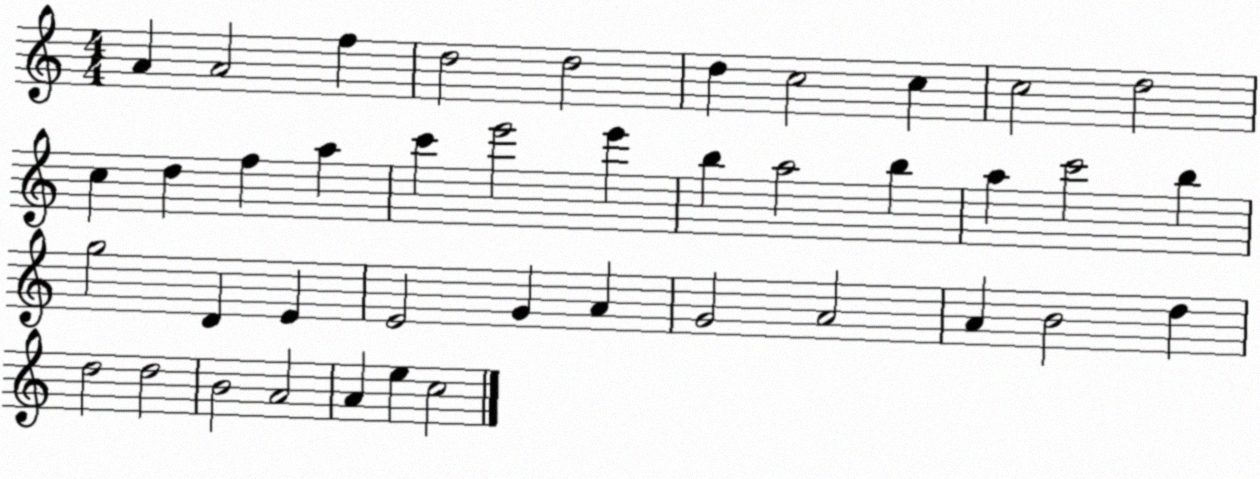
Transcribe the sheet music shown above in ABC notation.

X:1
T:
M:4/4
L:1/8
K:C
A2 A4 f2 | d4 d4 | d2 c4 c2 | c4 d4 |
c2 d2 f2 a2 | c'2 e'4 e'2 | b2 a4 b2 | a2 c'4 b2 |
g4 D2 E2 | E4 G2 A2 | G4 A4 | A2 B4 d2 |
d4 d4 | B4 A4 | A2 e2 c4 |]